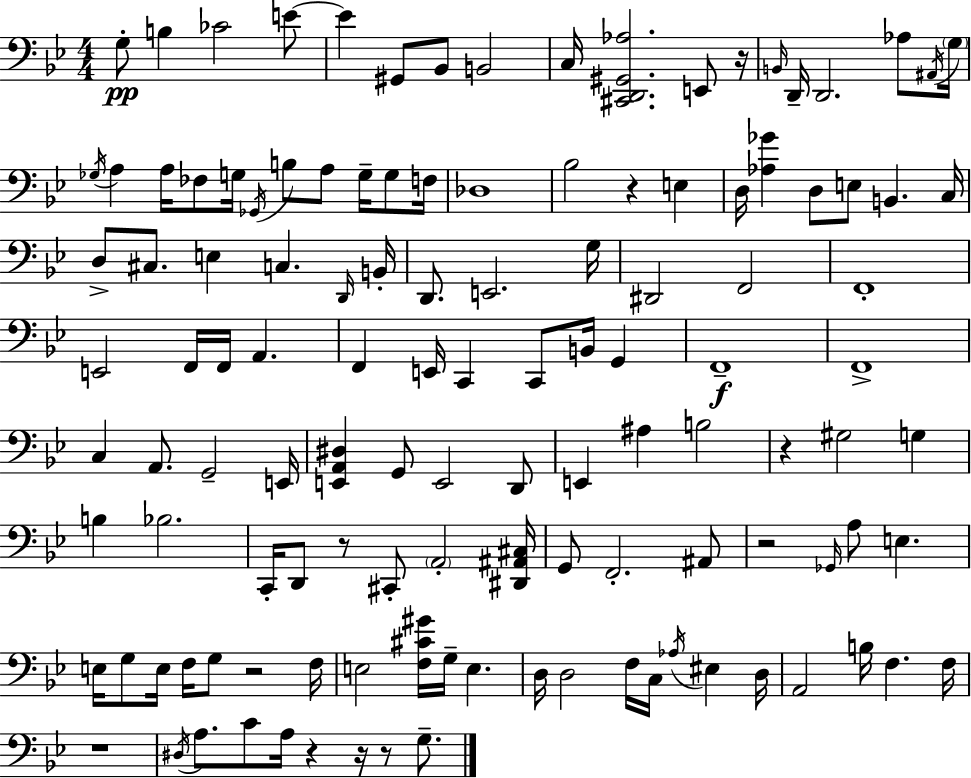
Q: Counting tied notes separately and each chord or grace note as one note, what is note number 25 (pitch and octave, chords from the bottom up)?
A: A3